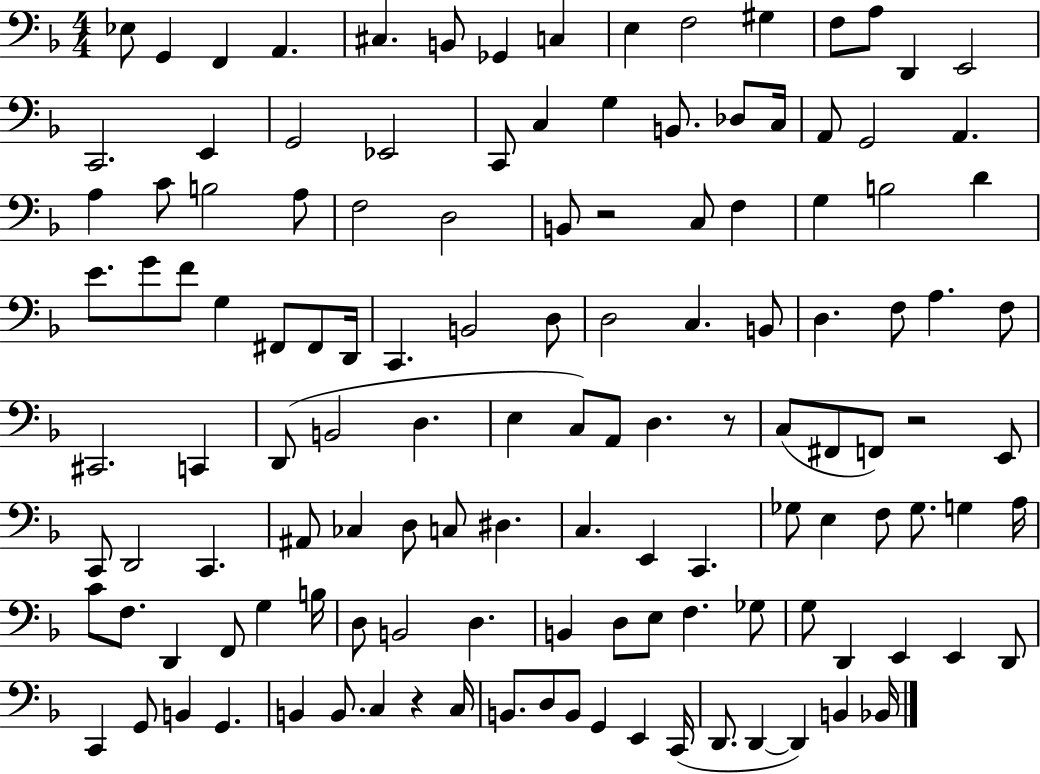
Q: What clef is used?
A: bass